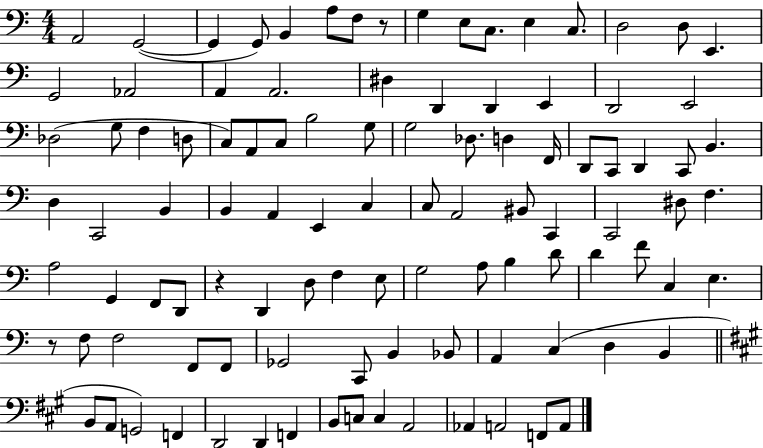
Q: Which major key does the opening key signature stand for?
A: C major